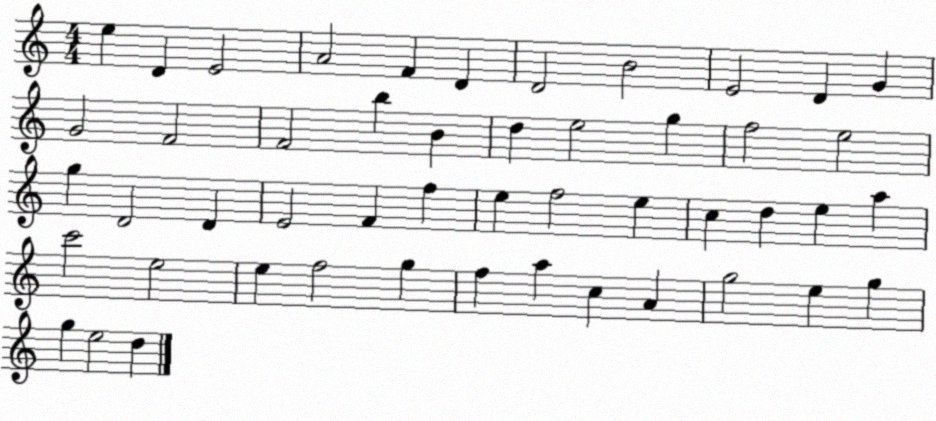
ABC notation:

X:1
T:
M:4/4
L:1/8
K:C
e2 D2 E4 | A4 F2 D2 | D4 B4 | E4 D2 G2 |
G4 F4 | F4 b2 B2 | d2 e4 g2 | f4 e4 |
g2 D4 D2 | E4 F2 f2 | e2 f4 e2 | c2 d2 e2 a2 |
c'4 e4 | e2 f4 g2 | f2 a2 c2 A2 | g4 e2 g2 |
g2 e4 d2 |]